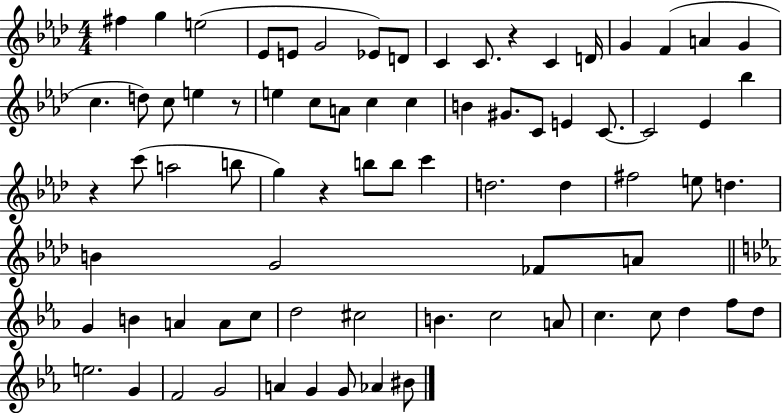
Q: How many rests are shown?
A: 4